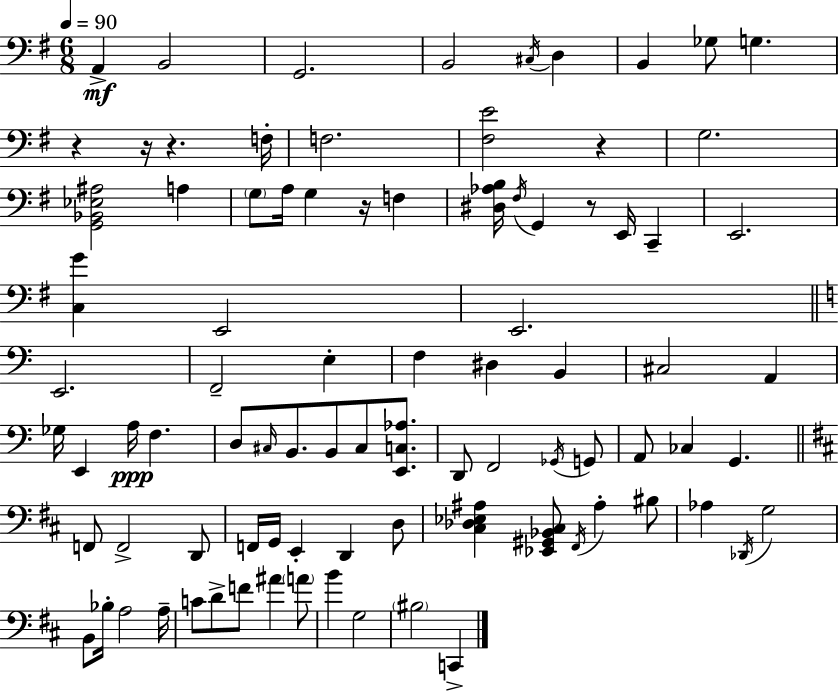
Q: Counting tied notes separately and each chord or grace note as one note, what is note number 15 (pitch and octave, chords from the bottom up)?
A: A3